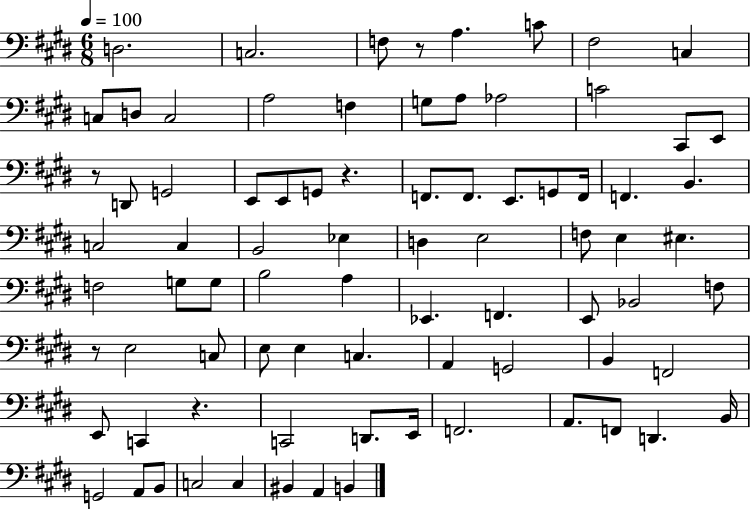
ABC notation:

X:1
T:
M:6/8
L:1/8
Q:1/4=100
K:E clef=bass
=D,6 | =C,6 | =F, z A,3 =C | F,4 =C,2 |
=C, =D, =C,4 | A,4 =F,2 | =G, A, _A,4 | =C4 ^C,, E,, |
z =D,, =G,,4 | E,, E,, =G,, z3 | =F,,3/2 =F,,3/2 E,,3/2 =G,, =F,,/2 | =F,,3 B,,3 |
=C,4 =C,2 | B,,4 _E,2 | =D,2 E,4 | =F, E,2 ^E,3 |
=F,4 =G, =G, | B,4 A,2 | _E,,3 =F,,3 | E,, _B,,4 =F, |
z E,4 =C, | E, E,2 =C,3 | A,,2 =G,,4 | B,,2 =F,,4 |
E,, =C,,2 z3 | =C,,4 =D,,3/2 E,,/2 | =F,,6 | A,,3/2 =F,, =D,,3 B,,/2 |
=G,,4 A,, B,, | =C,4 =C,2 | ^B,,2 A,,2 =B,,2 |]